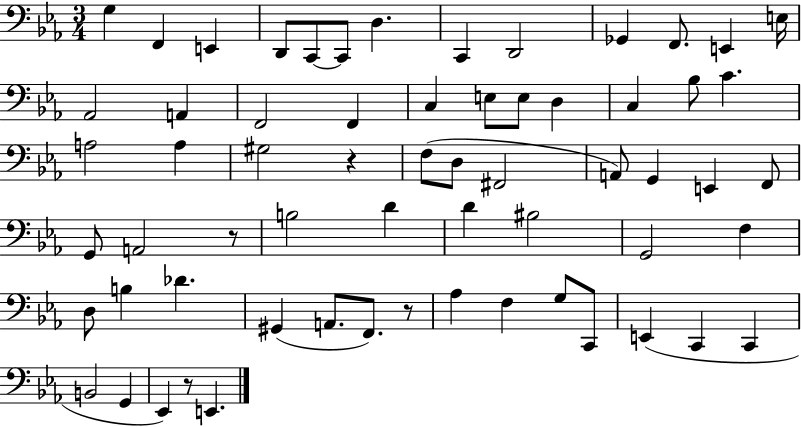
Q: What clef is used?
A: bass